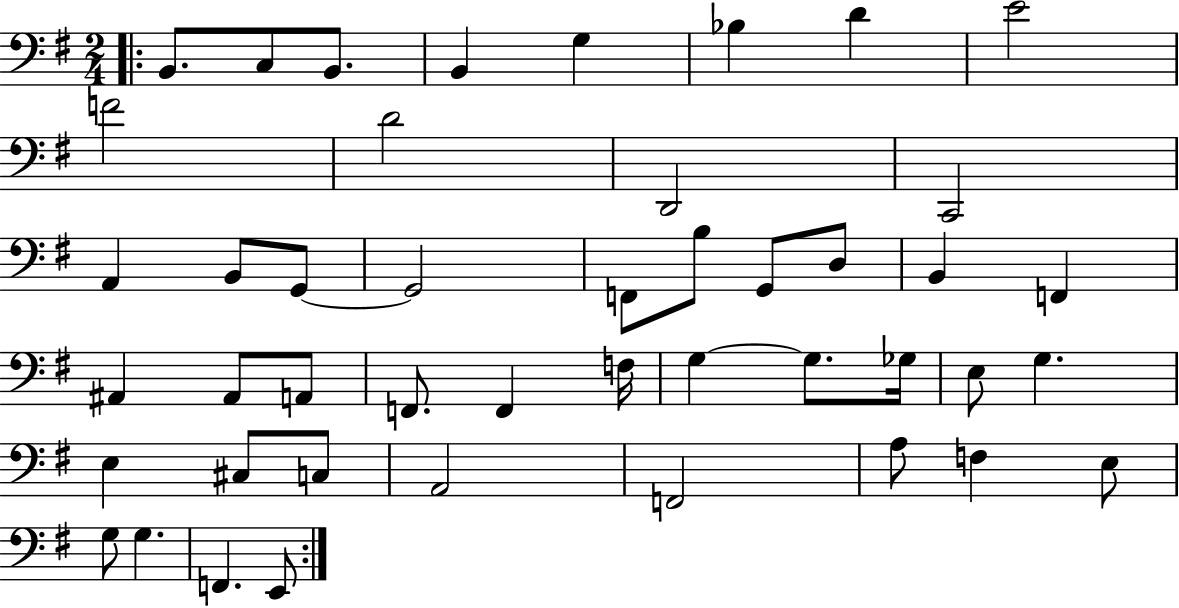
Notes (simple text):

B2/e. C3/e B2/e. B2/q G3/q Bb3/q D4/q E4/h F4/h D4/h D2/h C2/h A2/q B2/e G2/e G2/h F2/e B3/e G2/e D3/e B2/q F2/q A#2/q A#2/e A2/e F2/e. F2/q F3/s G3/q G3/e. Gb3/s E3/e G3/q. E3/q C#3/e C3/e A2/h F2/h A3/e F3/q E3/e G3/e G3/q. F2/q. E2/e